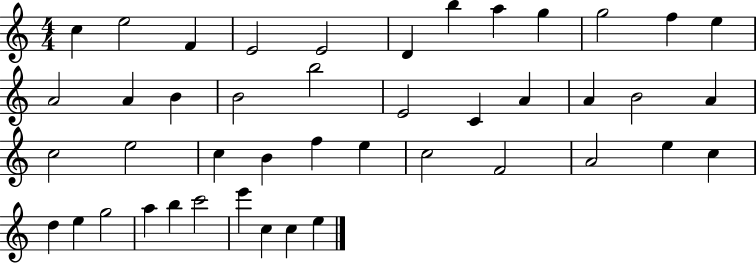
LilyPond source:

{
  \clef treble
  \numericTimeSignature
  \time 4/4
  \key c \major
  c''4 e''2 f'4 | e'2 e'2 | d'4 b''4 a''4 g''4 | g''2 f''4 e''4 | \break a'2 a'4 b'4 | b'2 b''2 | e'2 c'4 a'4 | a'4 b'2 a'4 | \break c''2 e''2 | c''4 b'4 f''4 e''4 | c''2 f'2 | a'2 e''4 c''4 | \break d''4 e''4 g''2 | a''4 b''4 c'''2 | e'''4 c''4 c''4 e''4 | \bar "|."
}